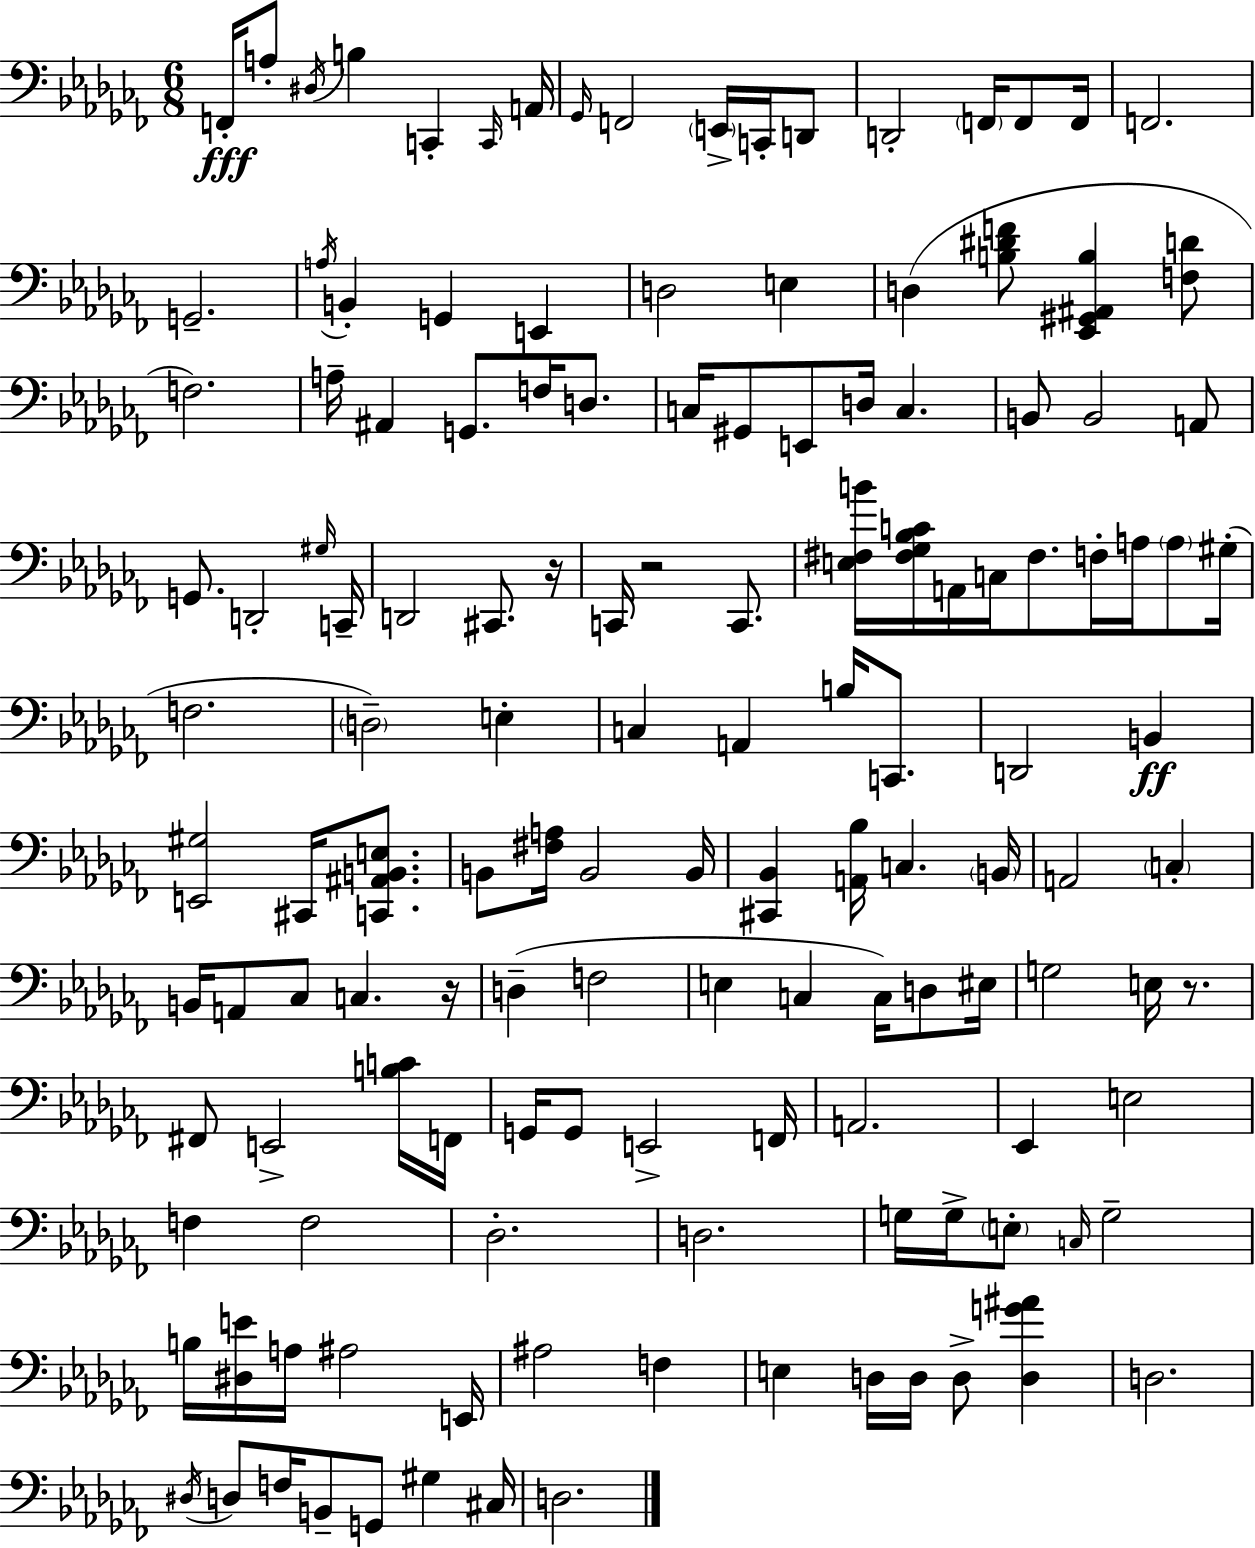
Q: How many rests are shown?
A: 4